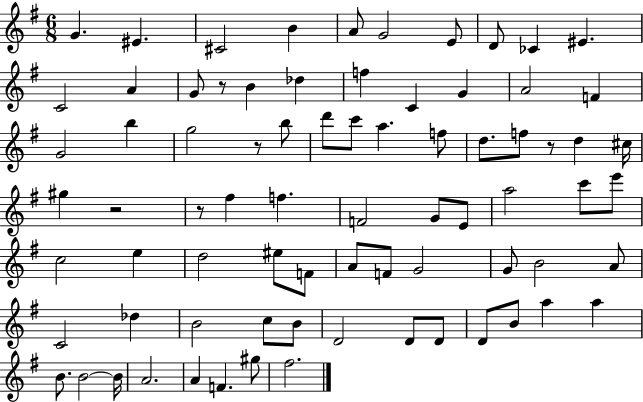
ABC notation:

X:1
T:
M:6/8
L:1/8
K:G
G3 ^E3 | ^C4 B2 | A G4 E | D _C2 ^E3 |
C4 A2 | G z B2 _d2 | =f2 C2 G2 | A4 =F2 |
G4 b2 | g4 z b | d' c' a3 =f | d3/2 =f z d2 ^c/2 |
^g2 z4 | z f2 =f3 | =F4 G E | a4 c' e' |
c4 e2 | d4 ^e =F | A =F G4 | G B4 A |
C4 _d2 | B4 c B | D4 D D | D B a2 a2 |
B3/2 B4- B/2 | A6 | A2 =F3 ^g | f6 |]